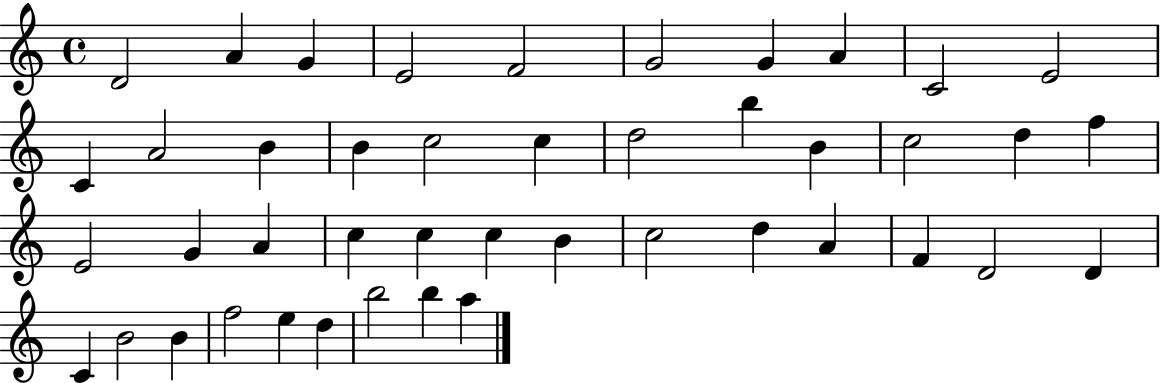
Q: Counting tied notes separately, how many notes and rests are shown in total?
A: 44